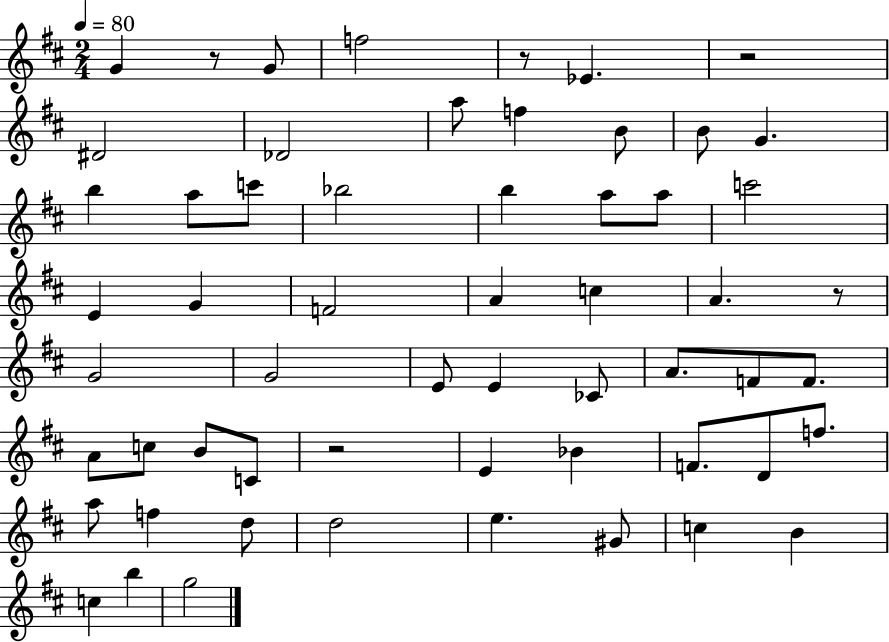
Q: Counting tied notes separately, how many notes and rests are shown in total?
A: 58